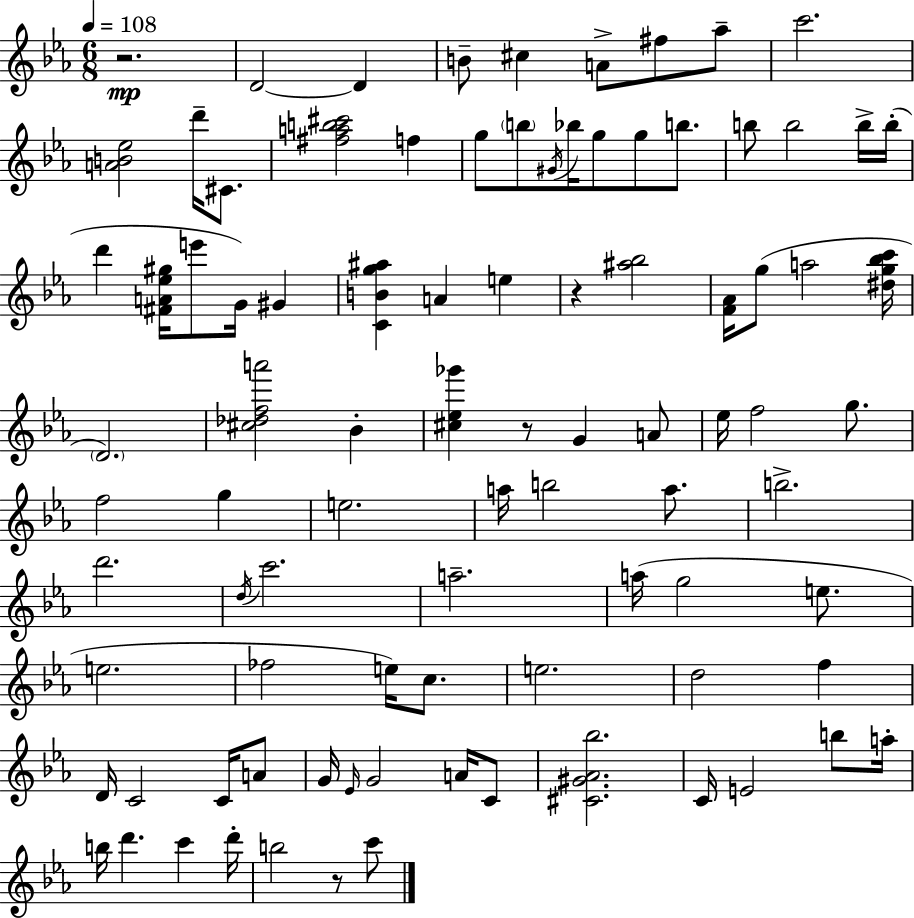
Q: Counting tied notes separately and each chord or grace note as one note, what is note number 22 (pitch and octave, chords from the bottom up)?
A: B5